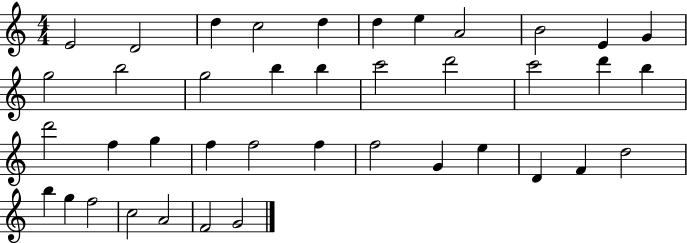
{
  \clef treble
  \numericTimeSignature
  \time 4/4
  \key c \major
  e'2 d'2 | d''4 c''2 d''4 | d''4 e''4 a'2 | b'2 e'4 g'4 | \break g''2 b''2 | g''2 b''4 b''4 | c'''2 d'''2 | c'''2 d'''4 b''4 | \break d'''2 f''4 g''4 | f''4 f''2 f''4 | f''2 g'4 e''4 | d'4 f'4 d''2 | \break b''4 g''4 f''2 | c''2 a'2 | f'2 g'2 | \bar "|."
}